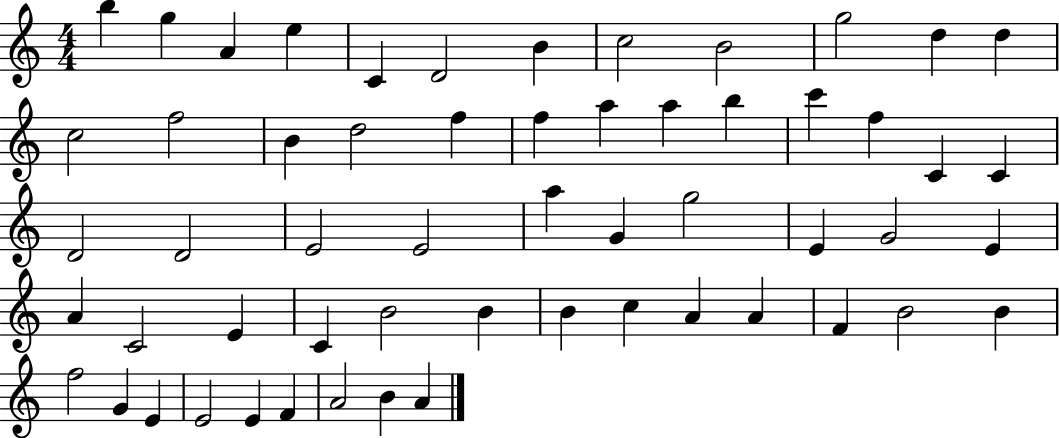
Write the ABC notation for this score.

X:1
T:
M:4/4
L:1/8
K:C
b2 g2 A2 e2 | C2 D4 B2 | c4 B4 | g4 d2 d2 |
c4 f4 | B2 d4 f2 | f2 a2 a2 b2 | c'2 f2 C2 C2 |
D4 D4 | E4 E4 | a2 G2 g4 | E2 G4 E2 |
A2 C4 E2 | C2 B4 B2 | B2 c2 A2 A2 | F2 B4 B2 |
f4 G2 E2 | E4 E2 F2 | A4 B2 A2 |]